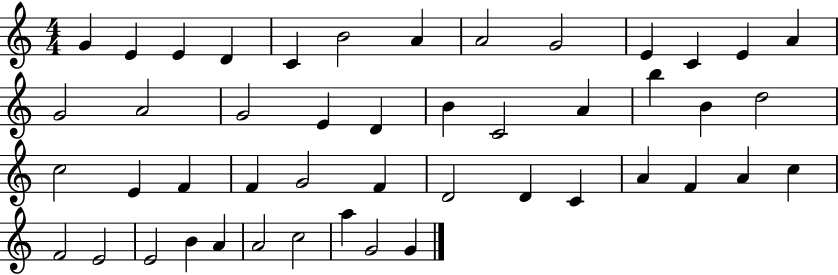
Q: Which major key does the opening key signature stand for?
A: C major